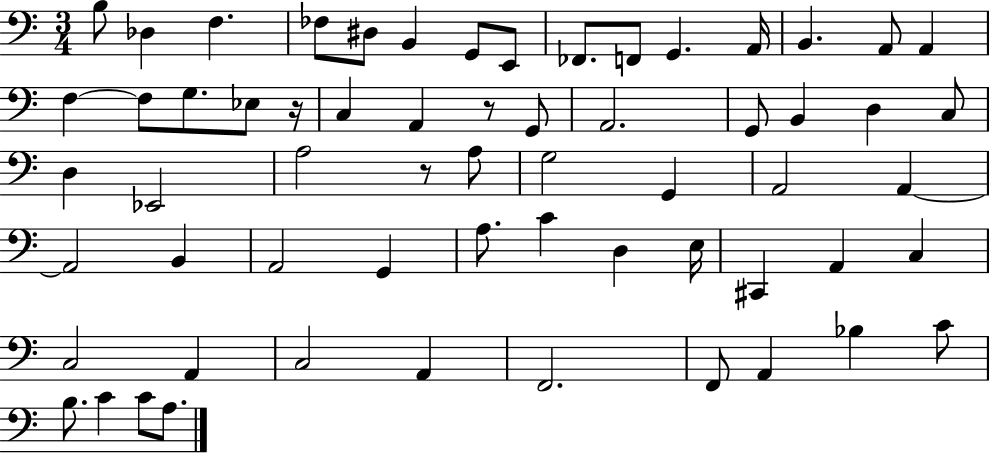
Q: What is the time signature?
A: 3/4